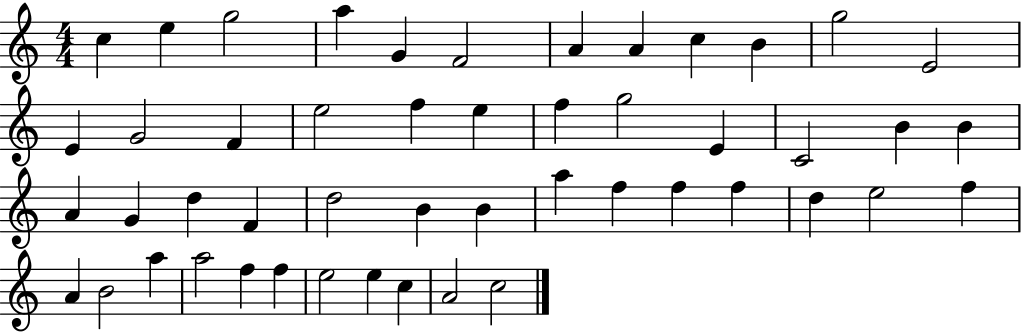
{
  \clef treble
  \numericTimeSignature
  \time 4/4
  \key c \major
  c''4 e''4 g''2 | a''4 g'4 f'2 | a'4 a'4 c''4 b'4 | g''2 e'2 | \break e'4 g'2 f'4 | e''2 f''4 e''4 | f''4 g''2 e'4 | c'2 b'4 b'4 | \break a'4 g'4 d''4 f'4 | d''2 b'4 b'4 | a''4 f''4 f''4 f''4 | d''4 e''2 f''4 | \break a'4 b'2 a''4 | a''2 f''4 f''4 | e''2 e''4 c''4 | a'2 c''2 | \break \bar "|."
}